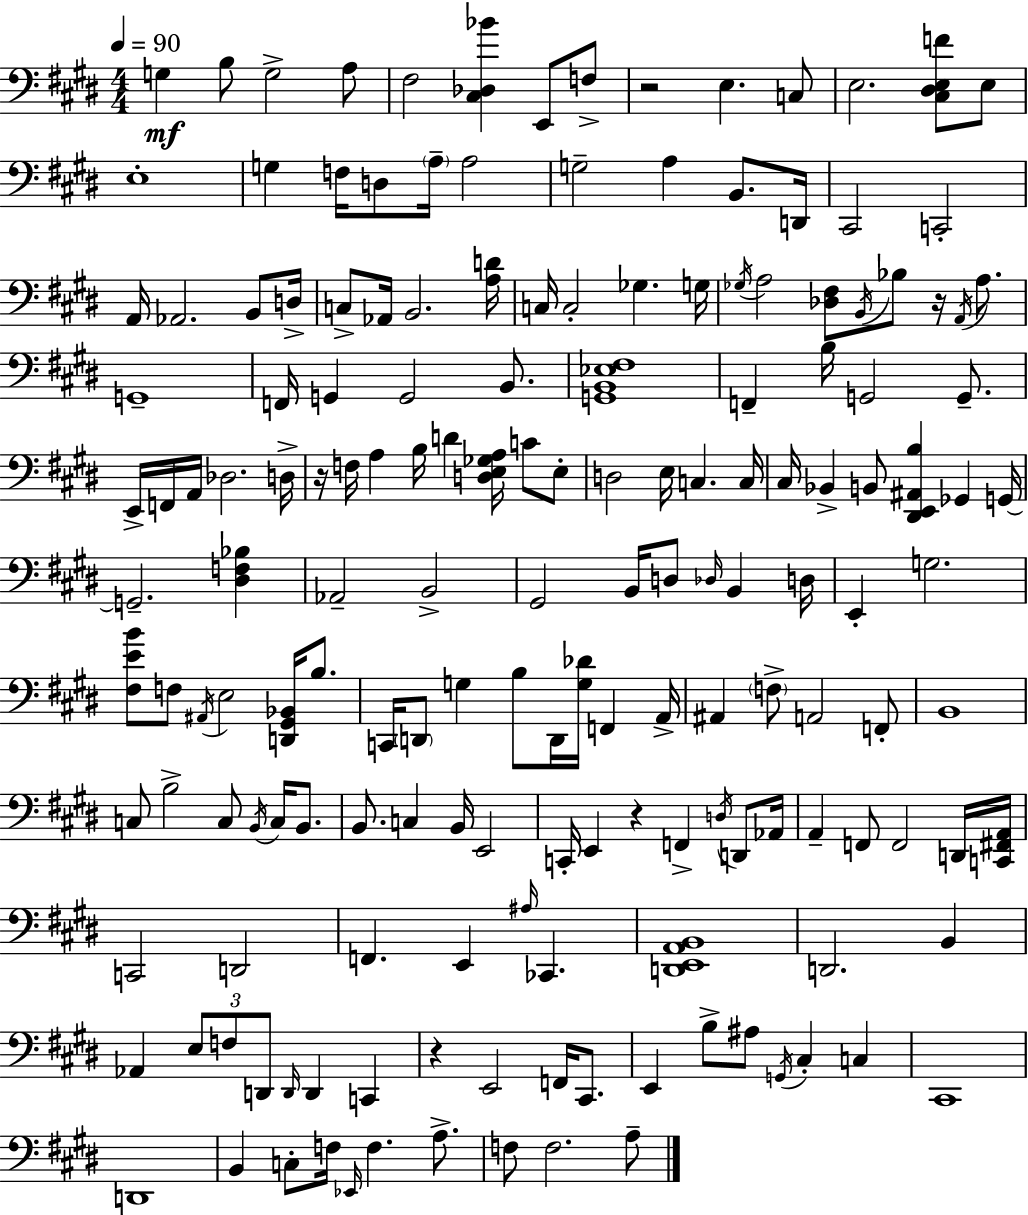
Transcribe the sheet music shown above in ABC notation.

X:1
T:
M:4/4
L:1/8
Q:1/4=90
K:E clef=bass
!mf!=G,2 B, !accent!=G,4 A, | F,4 [C,_D,_B]2 E,, !accent!=F, | z4 E,3 =C, | E,6 [C,D,E,=F] E, |
.E,8 | =G,2 =F,/2 =D, !tenuto!A,/2 A,4 | !tenuto!=G,4 A,2 B,,3/2 =D,,/2 | C,,4 .=C,,4 |
A,,/2 _A,,6 B,, !accent!=D,/2 | !accent!=C, _A,,/2 B,,6 [=A,=D]/2 | =C,/2 .=C,4 _G,3 =G,/2 | {/_G,/2} A,4 [_D,F,] {/B,,/2} _B, z/2 {/A,,/2} A,3/2 |
!tenuto!=G,,8 | =F,,/2 =G,,2 =G,,4 B,,3/2 | [=G,,B,,_E,F,]8 | !tenuto!=F,,2 B,/2 =G,,4 !tenuto!=G,,3/2 |
!accent!E,,/2 =F,,/2 A,,/2 _D,6 !accent!=D,/2 | z/2 =F,/2 A,2 B,/2 =D2 [=D,E,_G,A,]/2 =C .E, | =D,4 E,/2 =C,3 =C,/2 | C,/2 !accent!_B,,2 =B,, [D,,E,,^A,,=B,]2 _G,,2 =G,,/2- |
!tenuto!=G,,6 [D,=F,_B,]2 | !tenuto!_A,,4 !accent!B,,4 | G,,4 B,,/2 =D, {_D,/2} B,,2 =D,/2 | .E,,2 =G,6 |
[F,EB] =F, {/^A,,/2} E,4 [=D,,G,,_B,,]/2 =B,3/2 | =C,,/2 =D,, =G,2 B, =D,,/2 [=G,_D]/2 =F,,2 !accent!A,,/2 | ^A,,2 !accent!=F, =A,,4 .=F,, | B,,8 |
=C, !accent!B,4 =C, {/B,,/2} =C,/2 B,,3/2 | B,,3/2 =C,2 B,,/2 E,,4 | .=C,,/2 E,,2 z2 !accent!=F,,2 {/=D,/2} =D,, _A,,/2 | !tenuto!A,,2 =F,, =F,,4 =D,,/2 [=C,,^F,,A,,]/2 |
=C,,4 =D,,4 | =F,,3 E,,2 {^A,/2} _C,,3 | [=D,,E,,A,,B,,]8 | =D,,6 B,,2 |
_A,,2 (3E, =F, =D,, {=D,,/2} =D,,2 =C,,2 | z2 E,,4 =F,,/2 C,,3/2 | E,,2 !accent!B, ^A, {/=G,,/2} .C,2 =C,2 | C,,8 |
=D,,8 | B,,2 .=C, =F,/2 {_E,,/2} =F,3 !accent!A,3/2 | =F, =F,6 !tenuto!A, |]